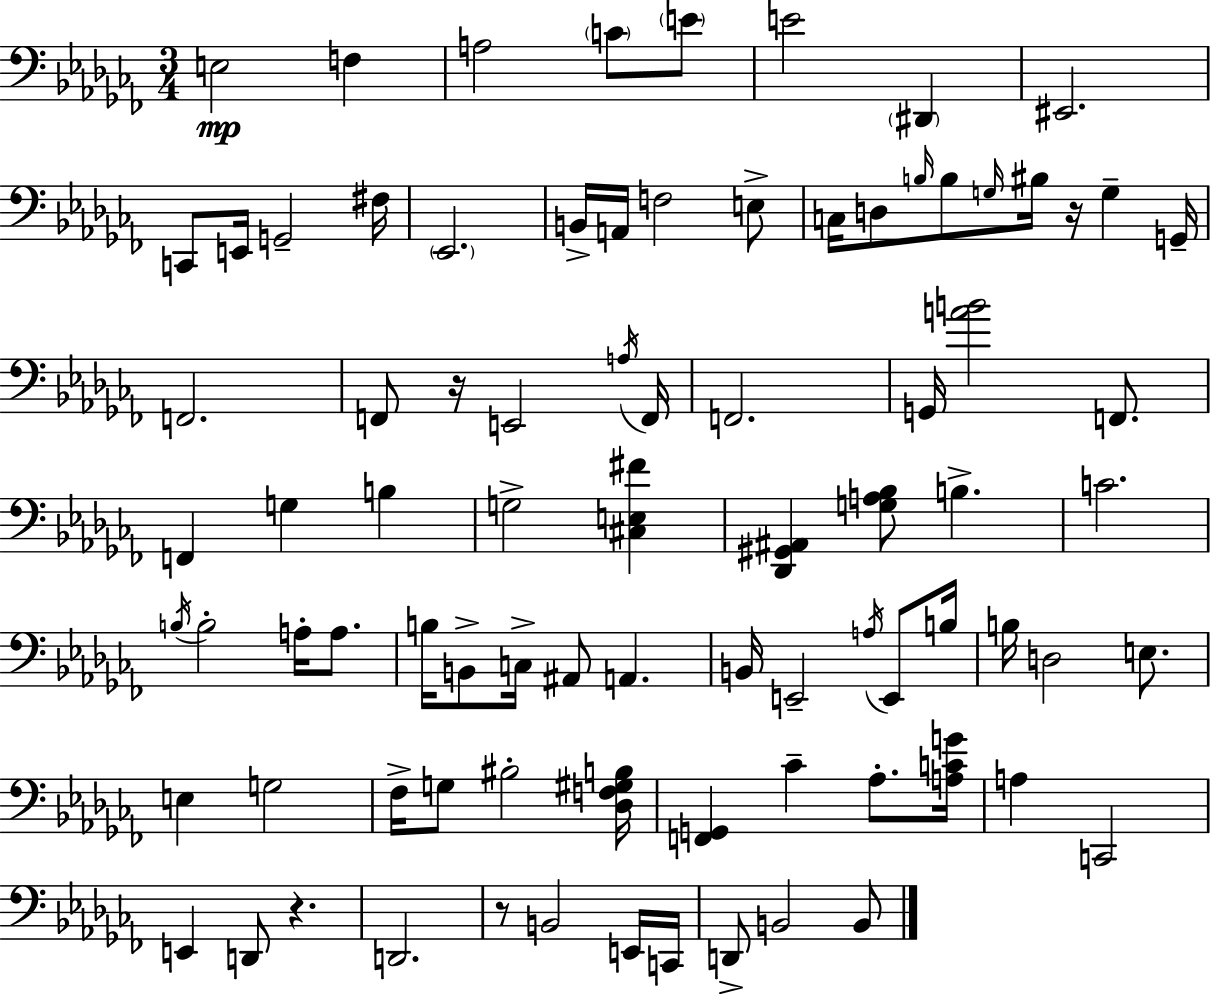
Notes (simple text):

E3/h F3/q A3/h C4/e E4/e E4/h D#2/q E#2/h. C2/e E2/s G2/h F#3/s Eb2/h. B2/s A2/s F3/h E3/e C3/s D3/e {B3/s} B3/e {G3/s} B#3/s R/s G3/q G2/s F2/h. F2/e R/s E2/h {A3/s} F2/s F2/h. G2/s [A4,B4]/h F2/e. F2/q G3/q B3/q G3/h [C#3,E3,F#4]/q [Db2,G#2,A#2]/q [G3,A3,Bb3]/e B3/q. C4/h. {B3/s} B3/h A3/s A3/e. B3/s B2/e C3/s A#2/e A2/q. B2/s E2/h {A3/s} E2/e B3/s B3/s D3/h E3/e. E3/q G3/h Fb3/s G3/e B#3/h [Db3,F3,G#3,B3]/s [F2,G2]/q Cb4/q Ab3/e. [A3,C4,G4]/s A3/q C2/h E2/q D2/e R/q. D2/h. R/e B2/h E2/s C2/s D2/e B2/h B2/e